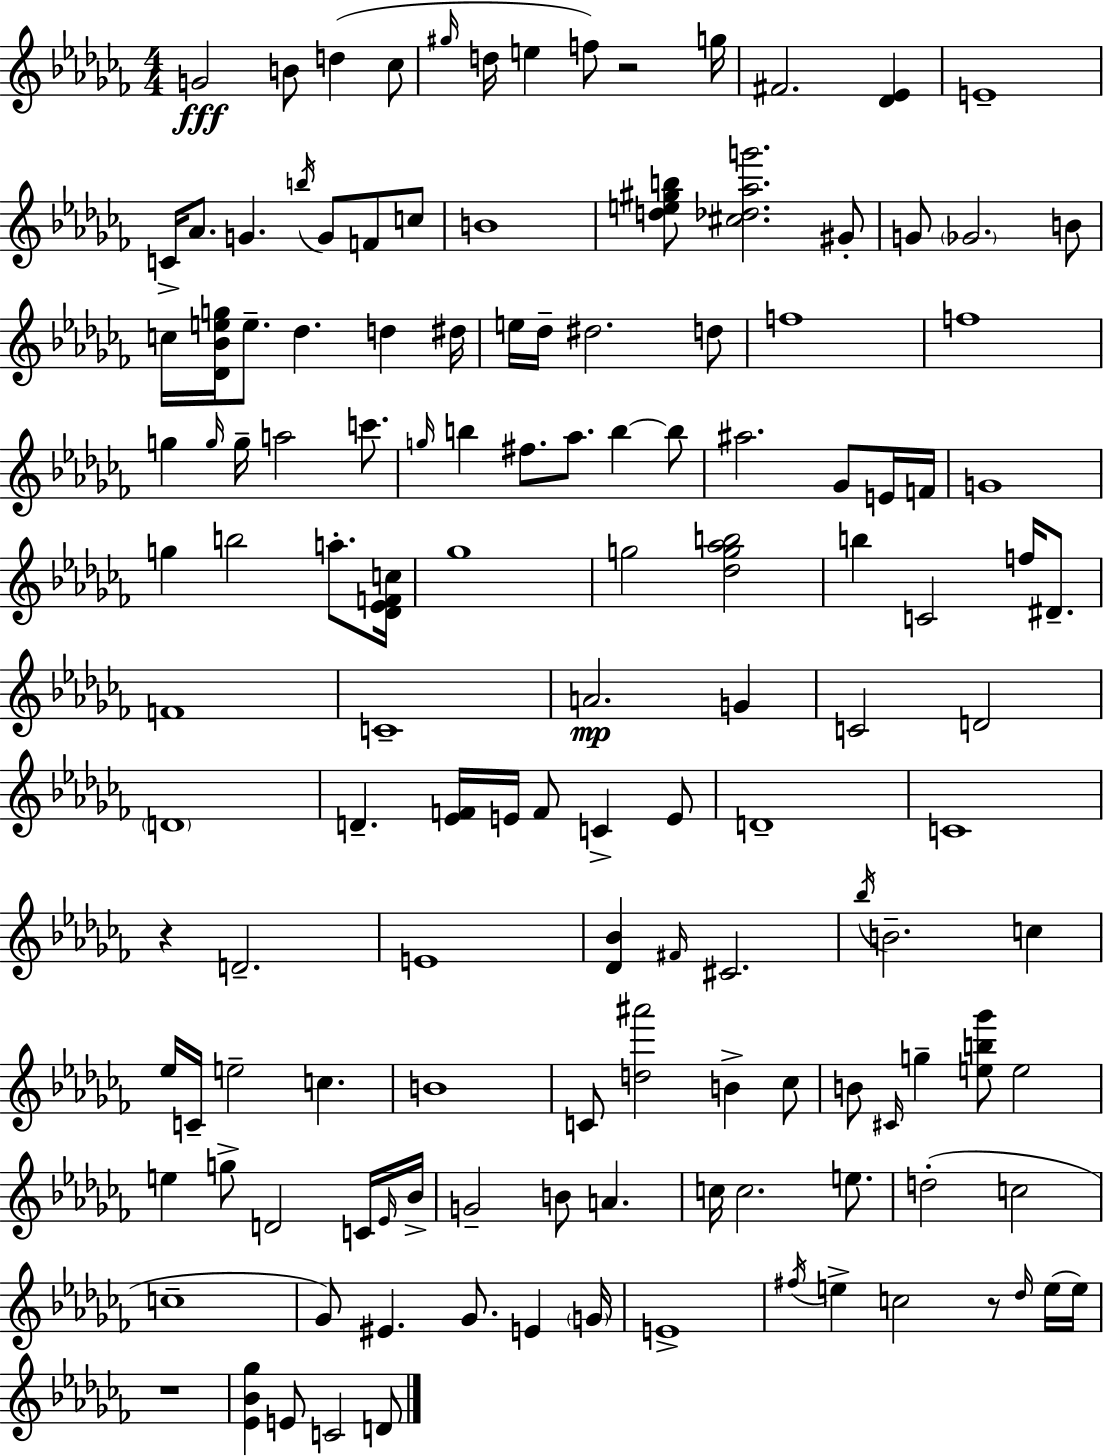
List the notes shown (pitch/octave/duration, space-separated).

G4/h B4/e D5/q Cb5/e {G#5/s} D5/s E5/q F5/e R/h G5/s F#4/h. [Db4,Eb4]/q E4/w C4/s Ab4/e. G4/q. {B5/s} G4/e F4/e C5/e B4/w [D5,E5,G#5,B5]/e [C#5,Db5,Ab5,G6]/h. G#4/e G4/e Gb4/h. B4/e C5/s [Db4,Bb4,E5,G5]/s E5/e. Db5/q. D5/q D#5/s E5/s Db5/s D#5/h. D5/e F5/w F5/w G5/q {G5/s} G5/s A5/h C6/e. {G5/s} B5/q F#5/e. Ab5/e. B5/q B5/e A#5/h. Gb4/e E4/s F4/s G4/w G5/q B5/h A5/e. [Db4,Eb4,F4,C5]/s Gb5/w G5/h [Db5,G5,Ab5,B5]/h B5/q C4/h F5/s D#4/e. F4/w C4/w A4/h. G4/q C4/h D4/h D4/w D4/q. [Eb4,F4]/s E4/s F4/e C4/q E4/e D4/w C4/w R/q D4/h. E4/w [Db4,Bb4]/q {F#4/s} C#4/h. {Bb5/s} B4/h. C5/q Eb5/s C4/s E5/h C5/q. B4/w C4/e [D5,A#6]/h B4/q Cb5/e B4/e {C#4/s} G5/q [E5,B5,Gb6]/e E5/h E5/q G5/e D4/h C4/s {Eb4/s} Bb4/s G4/h B4/e A4/q. C5/s C5/h. E5/e. D5/h C5/h C5/w Gb4/e E#4/q. Gb4/e. E4/q G4/s E4/w {F#5/s} E5/q C5/h R/e {Db5/s} E5/s E5/s R/w [Eb4,Bb4,Gb5]/q E4/e C4/h D4/e